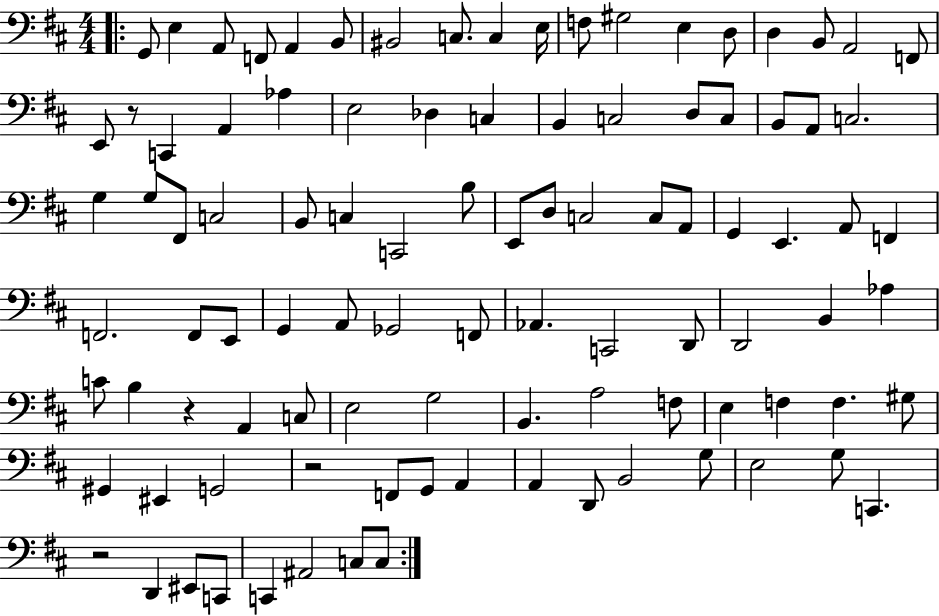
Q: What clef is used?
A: bass